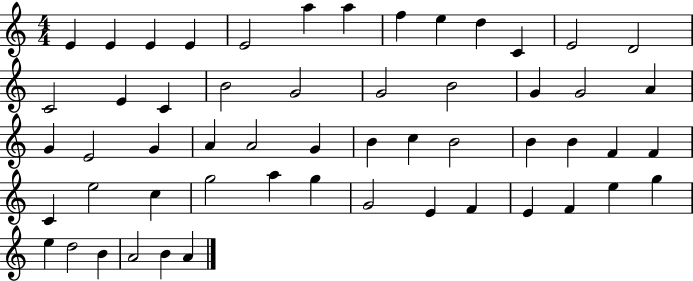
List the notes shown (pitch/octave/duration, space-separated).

E4/q E4/q E4/q E4/q E4/h A5/q A5/q F5/q E5/q D5/q C4/q E4/h D4/h C4/h E4/q C4/q B4/h G4/h G4/h B4/h G4/q G4/h A4/q G4/q E4/h G4/q A4/q A4/h G4/q B4/q C5/q B4/h B4/q B4/q F4/q F4/q C4/q E5/h C5/q G5/h A5/q G5/q G4/h E4/q F4/q E4/q F4/q E5/q G5/q E5/q D5/h B4/q A4/h B4/q A4/q